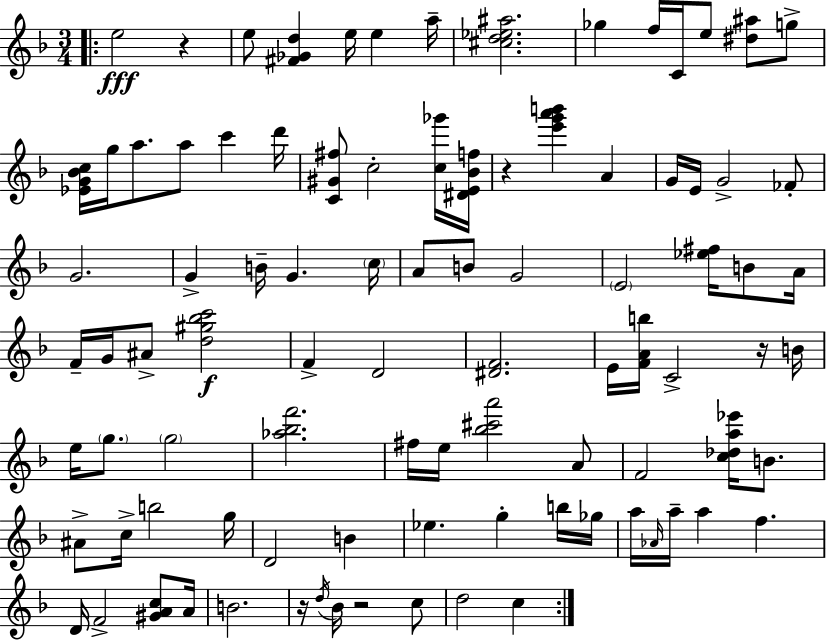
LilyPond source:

{
  \clef treble
  \numericTimeSignature
  \time 3/4
  \key f \major
  \repeat volta 2 { \bar ".|:" e''2\fff r4 | e''8 <fis' ges' d''>4 e''16 e''4 a''16-- | <cis'' d'' ees'' ais''>2. | ges''4 f''16 c'16 e''8 <dis'' ais''>8 g''8-> | \break <ees' g' bes' c''>16 g''16 a''8. a''8 c'''4 d'''16 | <c' gis' fis''>8 c''2-. <c'' ges'''>16 <dis' e' bes' f''>16 | r4 <e''' g''' a''' b'''>4 a'4 | g'16 e'16 g'2-> fes'8-. | \break g'2. | g'4-> b'16-- g'4. \parenthesize c''16 | a'8 b'8 g'2 | \parenthesize e'2 <ees'' fis''>16 b'8 a'16 | \break f'16-- g'16 ais'8-> <d'' gis'' bes'' c'''>2\f | f'4-> d'2 | <dis' f'>2. | e'16 <f' a' b''>16 c'2-> r16 b'16 | \break e''16 \parenthesize g''8. \parenthesize g''2 | <aes'' bes'' f'''>2. | fis''16 e''16 <bes'' cis''' a'''>2 a'8 | f'2 <c'' des'' a'' ees'''>16 b'8. | \break ais'8-> c''16-> b''2 g''16 | d'2 b'4 | ees''4. g''4-. b''16 ges''16 | a''16 \grace { aes'16 } a''16-- a''4 f''4. | \break d'16 f'2-> <gis' a' c''>8 a'16 | b'2. | r16 \acciaccatura { d''16 } bes'16 r2 c''8 | d''2 c''4 | \break }
}